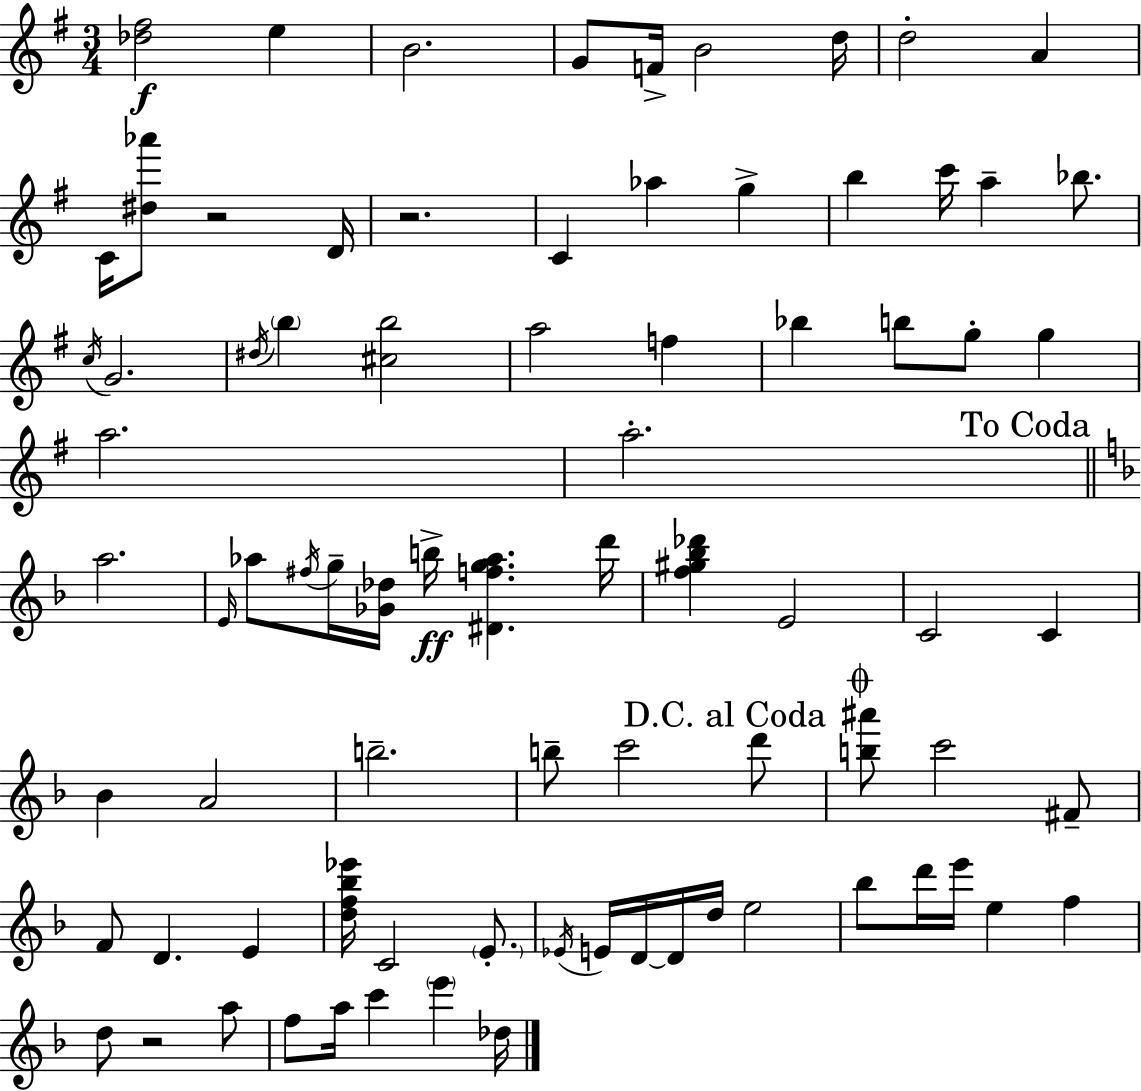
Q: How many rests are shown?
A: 3